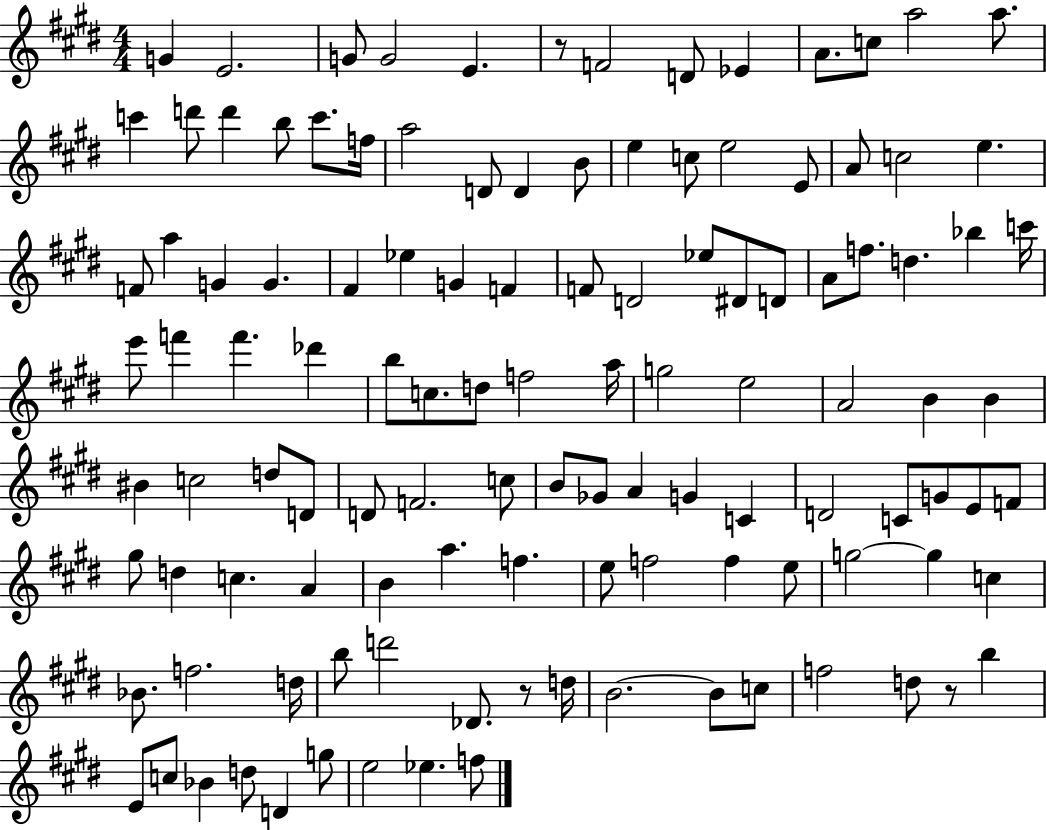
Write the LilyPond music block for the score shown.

{
  \clef treble
  \numericTimeSignature
  \time 4/4
  \key e \major
  g'4 e'2. | g'8 g'2 e'4. | r8 f'2 d'8 ees'4 | a'8. c''8 a''2 a''8. | \break c'''4 d'''8 d'''4 b''8 c'''8. f''16 | a''2 d'8 d'4 b'8 | e''4 c''8 e''2 e'8 | a'8 c''2 e''4. | \break f'8 a''4 g'4 g'4. | fis'4 ees''4 g'4 f'4 | f'8 d'2 ees''8 dis'8 d'8 | a'8 f''8. d''4. bes''4 c'''16 | \break e'''8 f'''4 f'''4. des'''4 | b''8 c''8. d''8 f''2 a''16 | g''2 e''2 | a'2 b'4 b'4 | \break bis'4 c''2 d''8 d'8 | d'8 f'2. c''8 | b'8 ges'8 a'4 g'4 c'4 | d'2 c'8 g'8 e'8 f'8 | \break gis''8 d''4 c''4. a'4 | b'4 a''4. f''4. | e''8 f''2 f''4 e''8 | g''2~ g''4 c''4 | \break bes'8. f''2. d''16 | b''8 d'''2 des'8. r8 d''16 | b'2.~ b'8 c''8 | f''2 d''8 r8 b''4 | \break e'8 c''8 bes'4 d''8 d'4 g''8 | e''2 ees''4. f''8 | \bar "|."
}